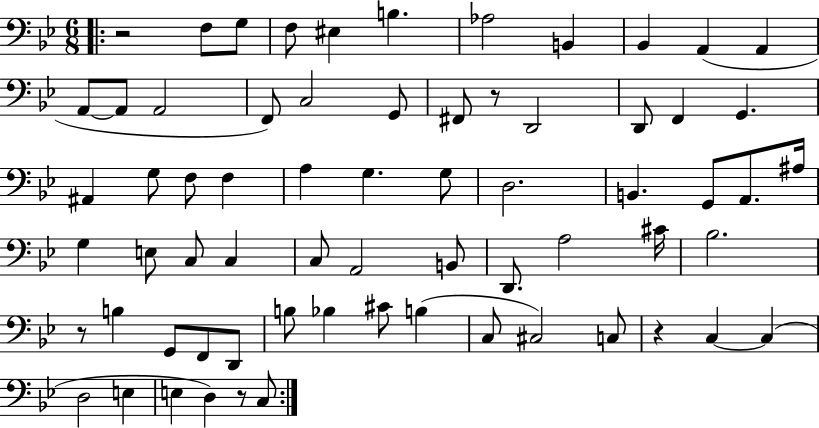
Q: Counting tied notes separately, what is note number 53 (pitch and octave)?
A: C3